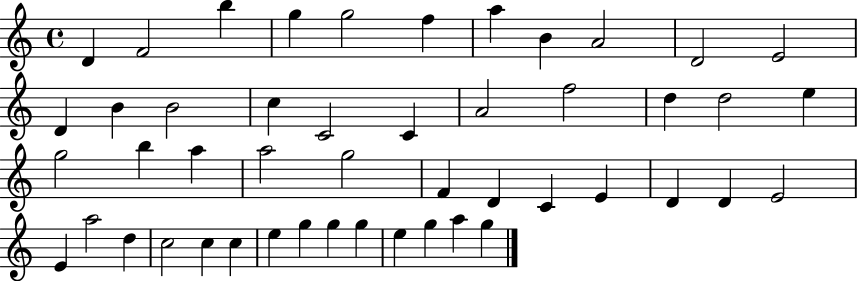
X:1
T:
M:C
L:1/8
K:C
D2 F4 b2 | g2 g4 f2 | a2 B2 A4 | D4 E4 |
D2 B2 B4 | c2 C4 C2 | A4 f4 | d2 d4 e2 |
g4 b2 a2 | a4 g4 | F2 D2 C2 E2 | D2 D2 E4 |
E2 a4 d2 | c4 c2 c2 | e2 g2 g2 g2 | e2 g2 a2 g2 |]